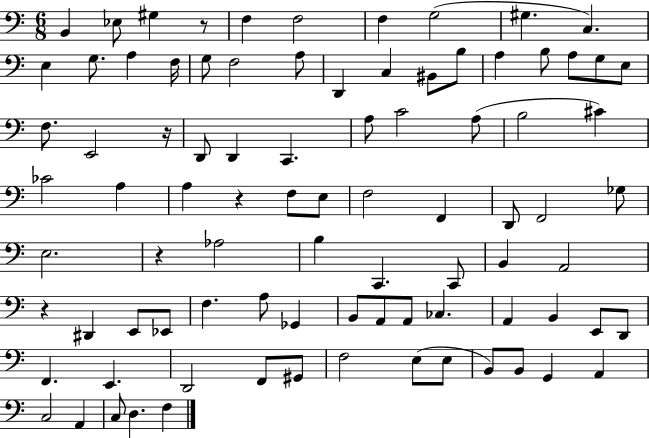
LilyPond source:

{
  \clef bass
  \numericTimeSignature
  \time 6/8
  \key c \major
  b,4 ees8 gis4 r8 | f4 f2 | f4 g2( | gis4. c4.) | \break e4 g8. a4 f16 | g8 f2 a8 | d,4 c4 bis,8 b8 | a4 b8 a8 g8 e8 | \break f8. e,2 r16 | d,8 d,4 c,4. | a8 c'2 a8( | b2 cis'4) | \break ces'2 a4 | a4 r4 f8 e8 | f2 f,4 | d,8 f,2 ges8 | \break e2. | r4 aes2 | b4 c,4. c,8 | b,4 a,2 | \break r4 dis,4 e,8 ees,8 | f4. a8 ges,4 | b,8 a,8 a,8 ces4. | a,4 b,4 e,8 d,8 | \break f,4. e,4. | d,2 f,8 gis,8 | f2 e8( e8 | b,8) b,8 g,4 a,4 | \break c2 a,4 | c8 d4. f4 | \bar "|."
}